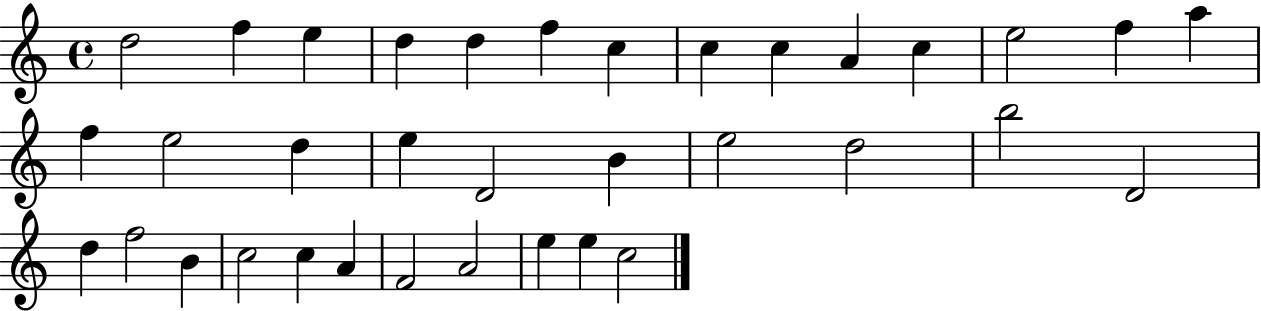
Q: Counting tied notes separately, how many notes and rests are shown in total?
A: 35